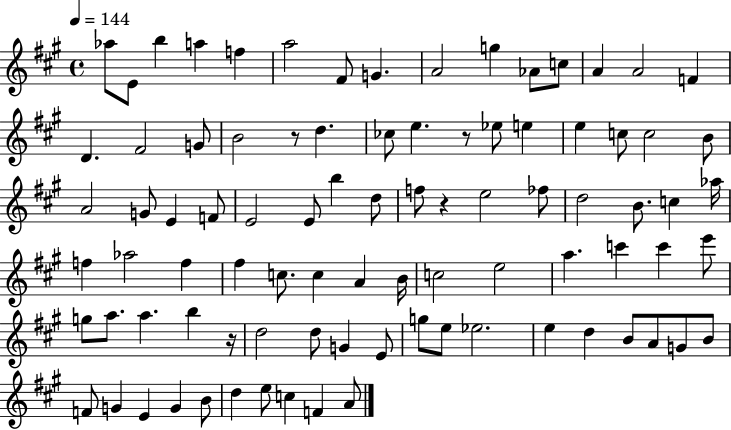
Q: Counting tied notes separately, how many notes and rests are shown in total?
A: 88